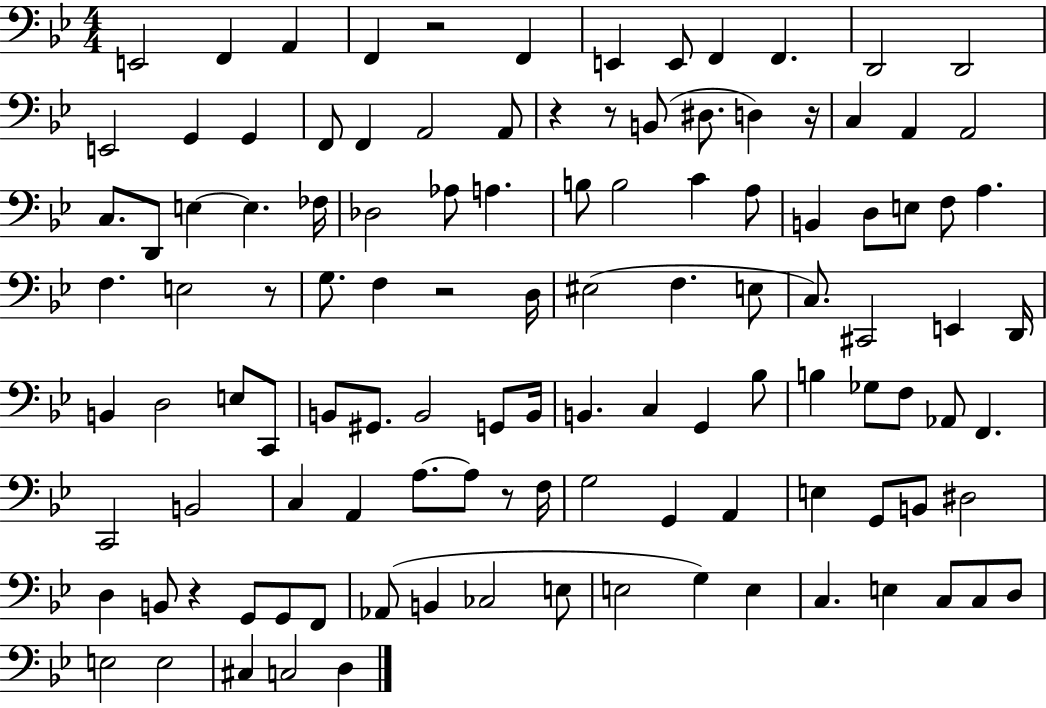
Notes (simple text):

E2/h F2/q A2/q F2/q R/h F2/q E2/q E2/e F2/q F2/q. D2/h D2/h E2/h G2/q G2/q F2/e F2/q A2/h A2/e R/q R/e B2/e D#3/e. D3/q R/s C3/q A2/q A2/h C3/e. D2/e E3/q E3/q. Fb3/s Db3/h Ab3/e A3/q. B3/e B3/h C4/q A3/e B2/q D3/e E3/e F3/e A3/q. F3/q. E3/h R/e G3/e. F3/q R/h D3/s E#3/h F3/q. E3/e C3/e. C#2/h E2/q D2/s B2/q D3/h E3/e C2/e B2/e G#2/e. B2/h G2/e B2/s B2/q. C3/q G2/q Bb3/e B3/q Gb3/e F3/e Ab2/e F2/q. C2/h B2/h C3/q A2/q A3/e. A3/e R/e F3/s G3/h G2/q A2/q E3/q G2/e B2/e D#3/h D3/q B2/e R/q G2/e G2/e F2/e Ab2/e B2/q Cb3/h E3/e E3/h G3/q E3/q C3/q. E3/q C3/e C3/e D3/e E3/h E3/h C#3/q C3/h D3/q